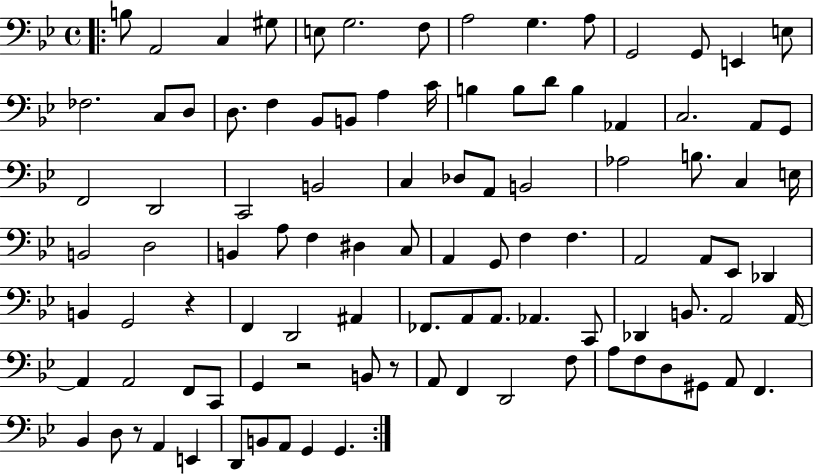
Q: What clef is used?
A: bass